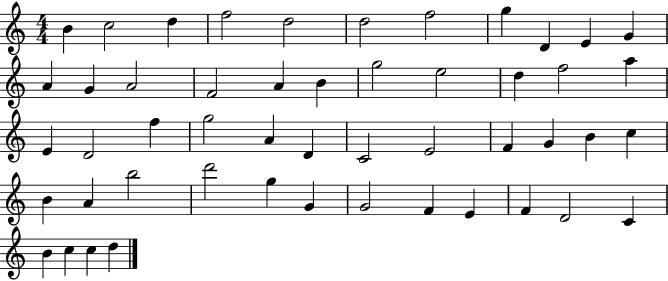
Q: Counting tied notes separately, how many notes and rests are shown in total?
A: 50